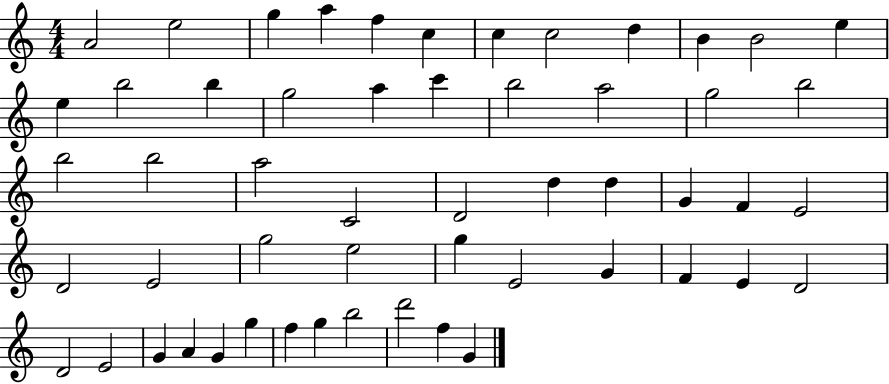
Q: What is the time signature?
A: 4/4